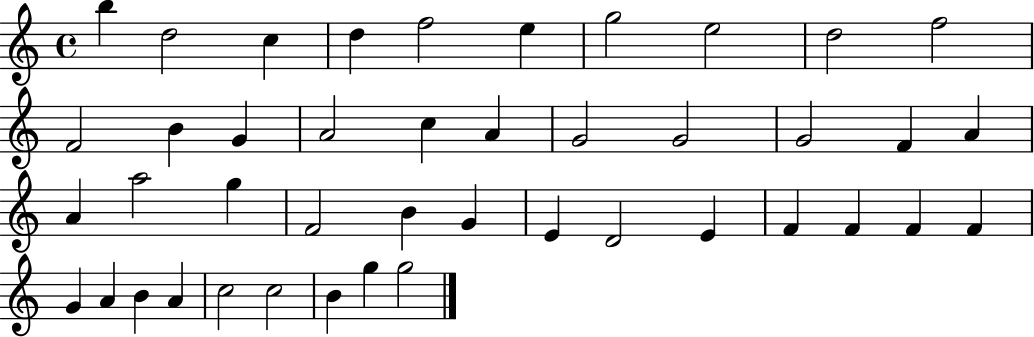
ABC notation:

X:1
T:
M:C
L:1/8
K:C
b2 d4 c2 | d2 f4 e2 | g4 e4 | d4 f4 |
F4 B2 G2 | A4 c2 A2 | G4 G4 | G4 F2 A2 |
A2 a4 g2 | F4 B2 G2 | E2 D4 E2 | F2 F2 F2 F2 |
G2 A2 B2 A2 | c4 c4 | B2 g2 g4 |]